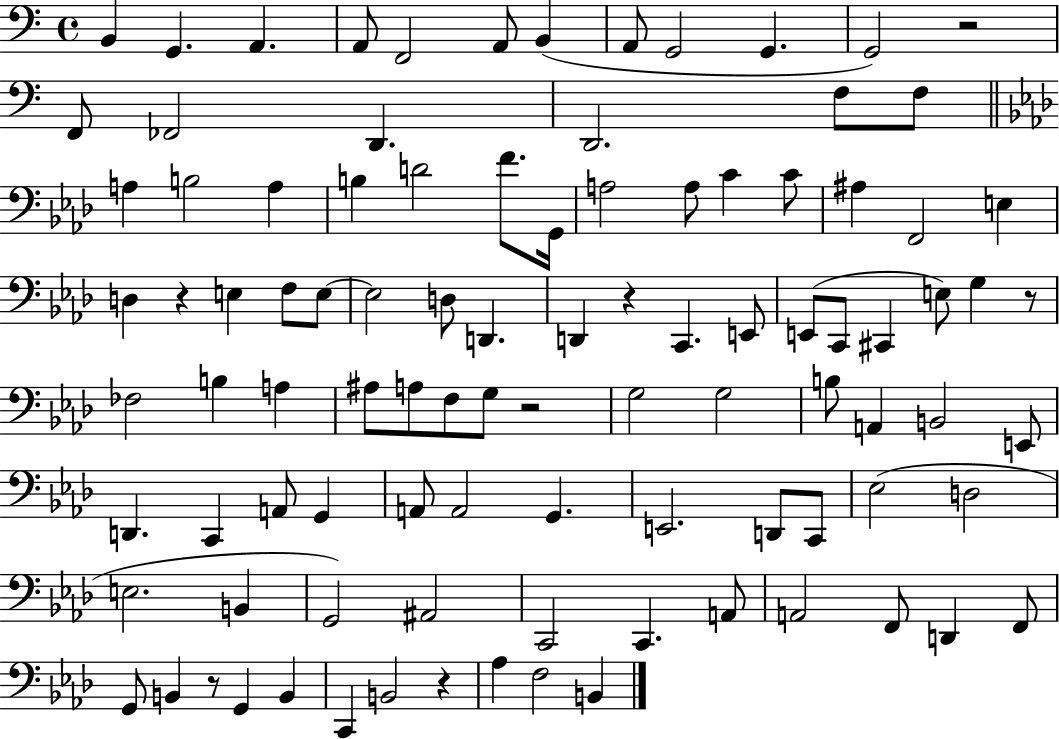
B2/q G2/q. A2/q. A2/e F2/h A2/e B2/q A2/e G2/h G2/q. G2/h R/h F2/e Fb2/h D2/q. D2/h. F3/e F3/e A3/q B3/h A3/q B3/q D4/h F4/e. G2/s A3/h A3/e C4/q C4/e A#3/q F2/h E3/q D3/q R/q E3/q F3/e E3/e E3/h D3/e D2/q. D2/q R/q C2/q. E2/e E2/e C2/e C#2/q E3/e G3/q R/e Fb3/h B3/q A3/q A#3/e A3/e F3/e G3/e R/h G3/h G3/h B3/e A2/q B2/h E2/e D2/q. C2/q A2/e G2/q A2/e A2/h G2/q. E2/h. D2/e C2/e Eb3/h D3/h E3/h. B2/q G2/h A#2/h C2/h C2/q. A2/e A2/h F2/e D2/q F2/e G2/e B2/q R/e G2/q B2/q C2/q B2/h R/q Ab3/q F3/h B2/q